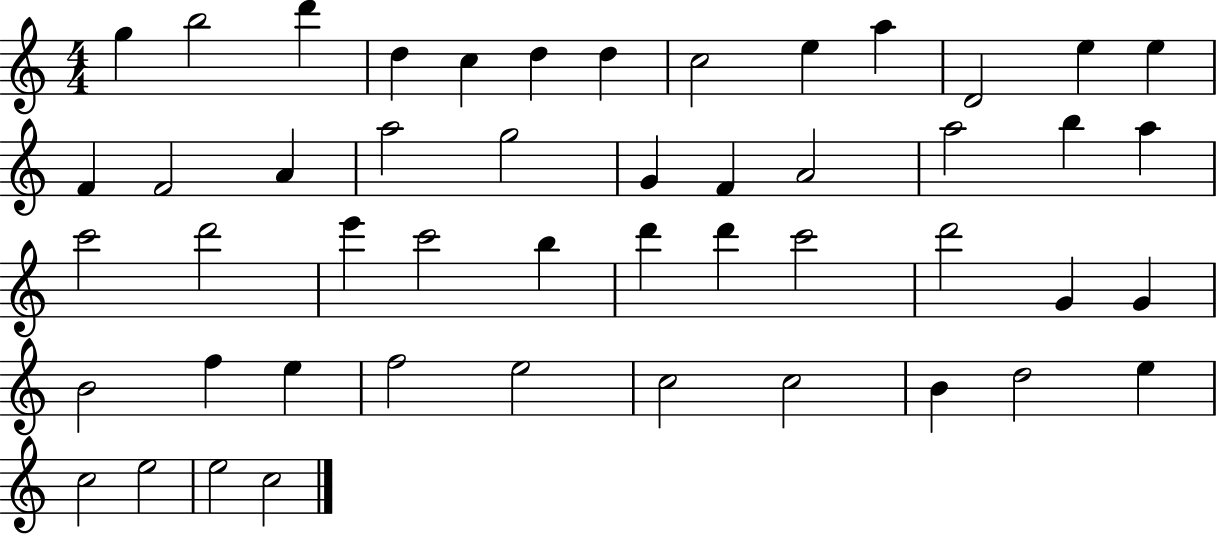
{
  \clef treble
  \numericTimeSignature
  \time 4/4
  \key c \major
  g''4 b''2 d'''4 | d''4 c''4 d''4 d''4 | c''2 e''4 a''4 | d'2 e''4 e''4 | \break f'4 f'2 a'4 | a''2 g''2 | g'4 f'4 a'2 | a''2 b''4 a''4 | \break c'''2 d'''2 | e'''4 c'''2 b''4 | d'''4 d'''4 c'''2 | d'''2 g'4 g'4 | \break b'2 f''4 e''4 | f''2 e''2 | c''2 c''2 | b'4 d''2 e''4 | \break c''2 e''2 | e''2 c''2 | \bar "|."
}